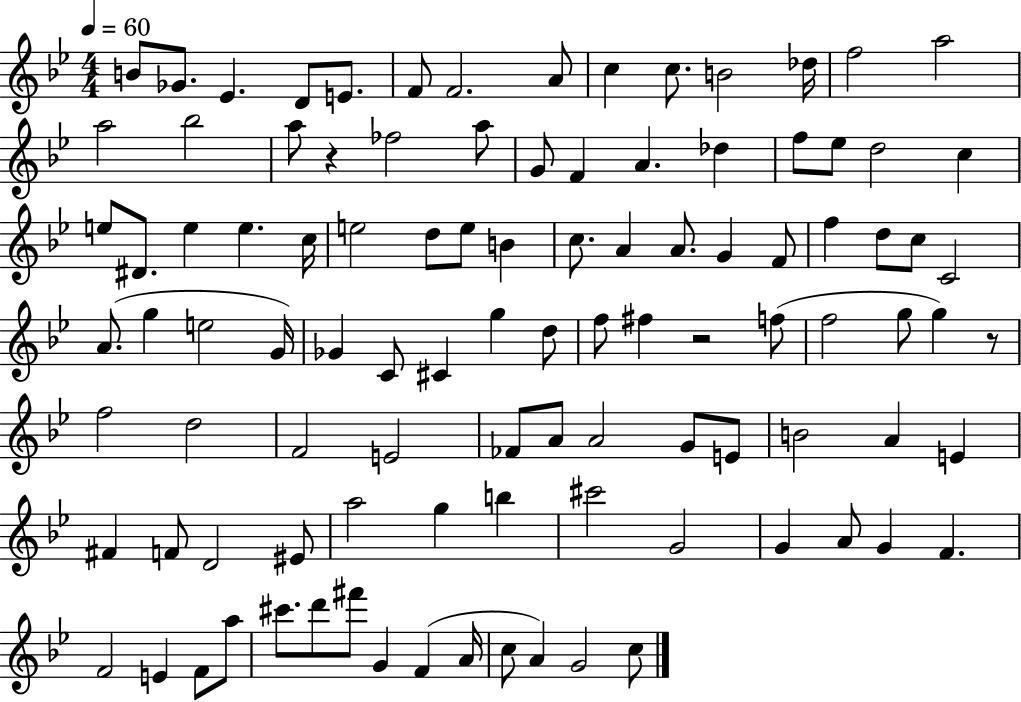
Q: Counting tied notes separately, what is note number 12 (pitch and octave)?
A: Db5